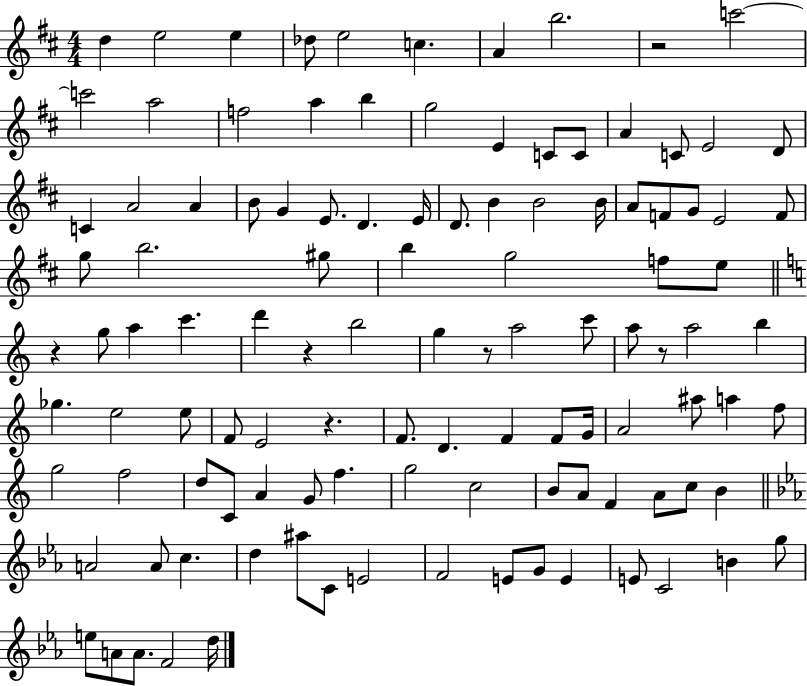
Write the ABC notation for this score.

X:1
T:
M:4/4
L:1/8
K:D
d2 e4 e2 | _d e4 =c3 | A2 b6 | z4 =c'4- |
=c'4 a4 | =f4 a2 b2 | g4 E2 =C =C | A2 =C E4 D |
=C2 A4 A2 | B G2 E3/2 D3 E/2 | D3/2 B2 B4 B/2 | A =F G E4 =F |
g b6 ^g | b2 g4 =f e ||
K:Am
z2 g a2 c'3 | d'2 z2 b4 | g2 z a4 c' | a z a4 b2 |
_g3 e4 e | F E4 z3 | F3/2 D3 F2 F G/2 | A4 ^a =a2 f |
g4 f4 | d C A2 G f3 | g4 c4 | B A F2 A c B2 ||
K:Eb
=A4 =A c3 | d2 ^a C =E4 | F4 =E G =E2 | =E C4 =B2 g |
=e =A =A3/2 F4 d/2 |]